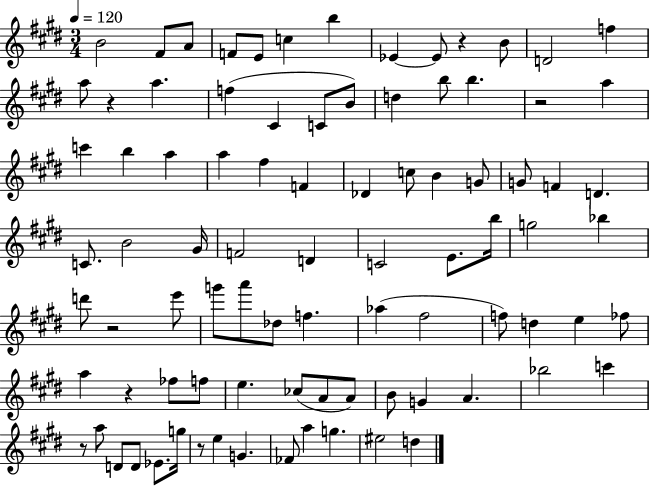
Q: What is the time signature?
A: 3/4